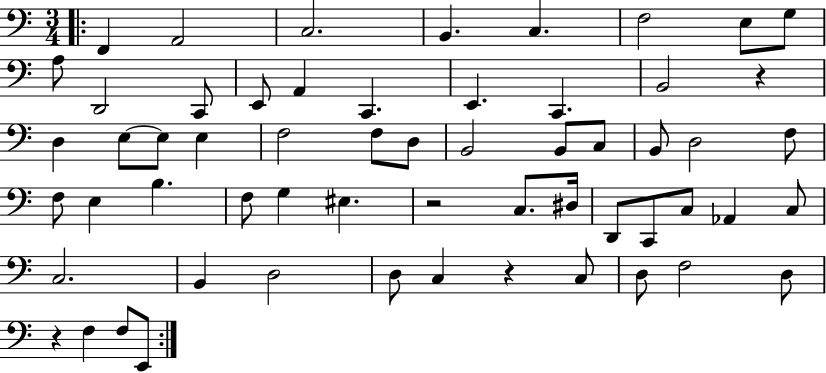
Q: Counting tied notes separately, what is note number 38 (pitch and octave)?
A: D#3